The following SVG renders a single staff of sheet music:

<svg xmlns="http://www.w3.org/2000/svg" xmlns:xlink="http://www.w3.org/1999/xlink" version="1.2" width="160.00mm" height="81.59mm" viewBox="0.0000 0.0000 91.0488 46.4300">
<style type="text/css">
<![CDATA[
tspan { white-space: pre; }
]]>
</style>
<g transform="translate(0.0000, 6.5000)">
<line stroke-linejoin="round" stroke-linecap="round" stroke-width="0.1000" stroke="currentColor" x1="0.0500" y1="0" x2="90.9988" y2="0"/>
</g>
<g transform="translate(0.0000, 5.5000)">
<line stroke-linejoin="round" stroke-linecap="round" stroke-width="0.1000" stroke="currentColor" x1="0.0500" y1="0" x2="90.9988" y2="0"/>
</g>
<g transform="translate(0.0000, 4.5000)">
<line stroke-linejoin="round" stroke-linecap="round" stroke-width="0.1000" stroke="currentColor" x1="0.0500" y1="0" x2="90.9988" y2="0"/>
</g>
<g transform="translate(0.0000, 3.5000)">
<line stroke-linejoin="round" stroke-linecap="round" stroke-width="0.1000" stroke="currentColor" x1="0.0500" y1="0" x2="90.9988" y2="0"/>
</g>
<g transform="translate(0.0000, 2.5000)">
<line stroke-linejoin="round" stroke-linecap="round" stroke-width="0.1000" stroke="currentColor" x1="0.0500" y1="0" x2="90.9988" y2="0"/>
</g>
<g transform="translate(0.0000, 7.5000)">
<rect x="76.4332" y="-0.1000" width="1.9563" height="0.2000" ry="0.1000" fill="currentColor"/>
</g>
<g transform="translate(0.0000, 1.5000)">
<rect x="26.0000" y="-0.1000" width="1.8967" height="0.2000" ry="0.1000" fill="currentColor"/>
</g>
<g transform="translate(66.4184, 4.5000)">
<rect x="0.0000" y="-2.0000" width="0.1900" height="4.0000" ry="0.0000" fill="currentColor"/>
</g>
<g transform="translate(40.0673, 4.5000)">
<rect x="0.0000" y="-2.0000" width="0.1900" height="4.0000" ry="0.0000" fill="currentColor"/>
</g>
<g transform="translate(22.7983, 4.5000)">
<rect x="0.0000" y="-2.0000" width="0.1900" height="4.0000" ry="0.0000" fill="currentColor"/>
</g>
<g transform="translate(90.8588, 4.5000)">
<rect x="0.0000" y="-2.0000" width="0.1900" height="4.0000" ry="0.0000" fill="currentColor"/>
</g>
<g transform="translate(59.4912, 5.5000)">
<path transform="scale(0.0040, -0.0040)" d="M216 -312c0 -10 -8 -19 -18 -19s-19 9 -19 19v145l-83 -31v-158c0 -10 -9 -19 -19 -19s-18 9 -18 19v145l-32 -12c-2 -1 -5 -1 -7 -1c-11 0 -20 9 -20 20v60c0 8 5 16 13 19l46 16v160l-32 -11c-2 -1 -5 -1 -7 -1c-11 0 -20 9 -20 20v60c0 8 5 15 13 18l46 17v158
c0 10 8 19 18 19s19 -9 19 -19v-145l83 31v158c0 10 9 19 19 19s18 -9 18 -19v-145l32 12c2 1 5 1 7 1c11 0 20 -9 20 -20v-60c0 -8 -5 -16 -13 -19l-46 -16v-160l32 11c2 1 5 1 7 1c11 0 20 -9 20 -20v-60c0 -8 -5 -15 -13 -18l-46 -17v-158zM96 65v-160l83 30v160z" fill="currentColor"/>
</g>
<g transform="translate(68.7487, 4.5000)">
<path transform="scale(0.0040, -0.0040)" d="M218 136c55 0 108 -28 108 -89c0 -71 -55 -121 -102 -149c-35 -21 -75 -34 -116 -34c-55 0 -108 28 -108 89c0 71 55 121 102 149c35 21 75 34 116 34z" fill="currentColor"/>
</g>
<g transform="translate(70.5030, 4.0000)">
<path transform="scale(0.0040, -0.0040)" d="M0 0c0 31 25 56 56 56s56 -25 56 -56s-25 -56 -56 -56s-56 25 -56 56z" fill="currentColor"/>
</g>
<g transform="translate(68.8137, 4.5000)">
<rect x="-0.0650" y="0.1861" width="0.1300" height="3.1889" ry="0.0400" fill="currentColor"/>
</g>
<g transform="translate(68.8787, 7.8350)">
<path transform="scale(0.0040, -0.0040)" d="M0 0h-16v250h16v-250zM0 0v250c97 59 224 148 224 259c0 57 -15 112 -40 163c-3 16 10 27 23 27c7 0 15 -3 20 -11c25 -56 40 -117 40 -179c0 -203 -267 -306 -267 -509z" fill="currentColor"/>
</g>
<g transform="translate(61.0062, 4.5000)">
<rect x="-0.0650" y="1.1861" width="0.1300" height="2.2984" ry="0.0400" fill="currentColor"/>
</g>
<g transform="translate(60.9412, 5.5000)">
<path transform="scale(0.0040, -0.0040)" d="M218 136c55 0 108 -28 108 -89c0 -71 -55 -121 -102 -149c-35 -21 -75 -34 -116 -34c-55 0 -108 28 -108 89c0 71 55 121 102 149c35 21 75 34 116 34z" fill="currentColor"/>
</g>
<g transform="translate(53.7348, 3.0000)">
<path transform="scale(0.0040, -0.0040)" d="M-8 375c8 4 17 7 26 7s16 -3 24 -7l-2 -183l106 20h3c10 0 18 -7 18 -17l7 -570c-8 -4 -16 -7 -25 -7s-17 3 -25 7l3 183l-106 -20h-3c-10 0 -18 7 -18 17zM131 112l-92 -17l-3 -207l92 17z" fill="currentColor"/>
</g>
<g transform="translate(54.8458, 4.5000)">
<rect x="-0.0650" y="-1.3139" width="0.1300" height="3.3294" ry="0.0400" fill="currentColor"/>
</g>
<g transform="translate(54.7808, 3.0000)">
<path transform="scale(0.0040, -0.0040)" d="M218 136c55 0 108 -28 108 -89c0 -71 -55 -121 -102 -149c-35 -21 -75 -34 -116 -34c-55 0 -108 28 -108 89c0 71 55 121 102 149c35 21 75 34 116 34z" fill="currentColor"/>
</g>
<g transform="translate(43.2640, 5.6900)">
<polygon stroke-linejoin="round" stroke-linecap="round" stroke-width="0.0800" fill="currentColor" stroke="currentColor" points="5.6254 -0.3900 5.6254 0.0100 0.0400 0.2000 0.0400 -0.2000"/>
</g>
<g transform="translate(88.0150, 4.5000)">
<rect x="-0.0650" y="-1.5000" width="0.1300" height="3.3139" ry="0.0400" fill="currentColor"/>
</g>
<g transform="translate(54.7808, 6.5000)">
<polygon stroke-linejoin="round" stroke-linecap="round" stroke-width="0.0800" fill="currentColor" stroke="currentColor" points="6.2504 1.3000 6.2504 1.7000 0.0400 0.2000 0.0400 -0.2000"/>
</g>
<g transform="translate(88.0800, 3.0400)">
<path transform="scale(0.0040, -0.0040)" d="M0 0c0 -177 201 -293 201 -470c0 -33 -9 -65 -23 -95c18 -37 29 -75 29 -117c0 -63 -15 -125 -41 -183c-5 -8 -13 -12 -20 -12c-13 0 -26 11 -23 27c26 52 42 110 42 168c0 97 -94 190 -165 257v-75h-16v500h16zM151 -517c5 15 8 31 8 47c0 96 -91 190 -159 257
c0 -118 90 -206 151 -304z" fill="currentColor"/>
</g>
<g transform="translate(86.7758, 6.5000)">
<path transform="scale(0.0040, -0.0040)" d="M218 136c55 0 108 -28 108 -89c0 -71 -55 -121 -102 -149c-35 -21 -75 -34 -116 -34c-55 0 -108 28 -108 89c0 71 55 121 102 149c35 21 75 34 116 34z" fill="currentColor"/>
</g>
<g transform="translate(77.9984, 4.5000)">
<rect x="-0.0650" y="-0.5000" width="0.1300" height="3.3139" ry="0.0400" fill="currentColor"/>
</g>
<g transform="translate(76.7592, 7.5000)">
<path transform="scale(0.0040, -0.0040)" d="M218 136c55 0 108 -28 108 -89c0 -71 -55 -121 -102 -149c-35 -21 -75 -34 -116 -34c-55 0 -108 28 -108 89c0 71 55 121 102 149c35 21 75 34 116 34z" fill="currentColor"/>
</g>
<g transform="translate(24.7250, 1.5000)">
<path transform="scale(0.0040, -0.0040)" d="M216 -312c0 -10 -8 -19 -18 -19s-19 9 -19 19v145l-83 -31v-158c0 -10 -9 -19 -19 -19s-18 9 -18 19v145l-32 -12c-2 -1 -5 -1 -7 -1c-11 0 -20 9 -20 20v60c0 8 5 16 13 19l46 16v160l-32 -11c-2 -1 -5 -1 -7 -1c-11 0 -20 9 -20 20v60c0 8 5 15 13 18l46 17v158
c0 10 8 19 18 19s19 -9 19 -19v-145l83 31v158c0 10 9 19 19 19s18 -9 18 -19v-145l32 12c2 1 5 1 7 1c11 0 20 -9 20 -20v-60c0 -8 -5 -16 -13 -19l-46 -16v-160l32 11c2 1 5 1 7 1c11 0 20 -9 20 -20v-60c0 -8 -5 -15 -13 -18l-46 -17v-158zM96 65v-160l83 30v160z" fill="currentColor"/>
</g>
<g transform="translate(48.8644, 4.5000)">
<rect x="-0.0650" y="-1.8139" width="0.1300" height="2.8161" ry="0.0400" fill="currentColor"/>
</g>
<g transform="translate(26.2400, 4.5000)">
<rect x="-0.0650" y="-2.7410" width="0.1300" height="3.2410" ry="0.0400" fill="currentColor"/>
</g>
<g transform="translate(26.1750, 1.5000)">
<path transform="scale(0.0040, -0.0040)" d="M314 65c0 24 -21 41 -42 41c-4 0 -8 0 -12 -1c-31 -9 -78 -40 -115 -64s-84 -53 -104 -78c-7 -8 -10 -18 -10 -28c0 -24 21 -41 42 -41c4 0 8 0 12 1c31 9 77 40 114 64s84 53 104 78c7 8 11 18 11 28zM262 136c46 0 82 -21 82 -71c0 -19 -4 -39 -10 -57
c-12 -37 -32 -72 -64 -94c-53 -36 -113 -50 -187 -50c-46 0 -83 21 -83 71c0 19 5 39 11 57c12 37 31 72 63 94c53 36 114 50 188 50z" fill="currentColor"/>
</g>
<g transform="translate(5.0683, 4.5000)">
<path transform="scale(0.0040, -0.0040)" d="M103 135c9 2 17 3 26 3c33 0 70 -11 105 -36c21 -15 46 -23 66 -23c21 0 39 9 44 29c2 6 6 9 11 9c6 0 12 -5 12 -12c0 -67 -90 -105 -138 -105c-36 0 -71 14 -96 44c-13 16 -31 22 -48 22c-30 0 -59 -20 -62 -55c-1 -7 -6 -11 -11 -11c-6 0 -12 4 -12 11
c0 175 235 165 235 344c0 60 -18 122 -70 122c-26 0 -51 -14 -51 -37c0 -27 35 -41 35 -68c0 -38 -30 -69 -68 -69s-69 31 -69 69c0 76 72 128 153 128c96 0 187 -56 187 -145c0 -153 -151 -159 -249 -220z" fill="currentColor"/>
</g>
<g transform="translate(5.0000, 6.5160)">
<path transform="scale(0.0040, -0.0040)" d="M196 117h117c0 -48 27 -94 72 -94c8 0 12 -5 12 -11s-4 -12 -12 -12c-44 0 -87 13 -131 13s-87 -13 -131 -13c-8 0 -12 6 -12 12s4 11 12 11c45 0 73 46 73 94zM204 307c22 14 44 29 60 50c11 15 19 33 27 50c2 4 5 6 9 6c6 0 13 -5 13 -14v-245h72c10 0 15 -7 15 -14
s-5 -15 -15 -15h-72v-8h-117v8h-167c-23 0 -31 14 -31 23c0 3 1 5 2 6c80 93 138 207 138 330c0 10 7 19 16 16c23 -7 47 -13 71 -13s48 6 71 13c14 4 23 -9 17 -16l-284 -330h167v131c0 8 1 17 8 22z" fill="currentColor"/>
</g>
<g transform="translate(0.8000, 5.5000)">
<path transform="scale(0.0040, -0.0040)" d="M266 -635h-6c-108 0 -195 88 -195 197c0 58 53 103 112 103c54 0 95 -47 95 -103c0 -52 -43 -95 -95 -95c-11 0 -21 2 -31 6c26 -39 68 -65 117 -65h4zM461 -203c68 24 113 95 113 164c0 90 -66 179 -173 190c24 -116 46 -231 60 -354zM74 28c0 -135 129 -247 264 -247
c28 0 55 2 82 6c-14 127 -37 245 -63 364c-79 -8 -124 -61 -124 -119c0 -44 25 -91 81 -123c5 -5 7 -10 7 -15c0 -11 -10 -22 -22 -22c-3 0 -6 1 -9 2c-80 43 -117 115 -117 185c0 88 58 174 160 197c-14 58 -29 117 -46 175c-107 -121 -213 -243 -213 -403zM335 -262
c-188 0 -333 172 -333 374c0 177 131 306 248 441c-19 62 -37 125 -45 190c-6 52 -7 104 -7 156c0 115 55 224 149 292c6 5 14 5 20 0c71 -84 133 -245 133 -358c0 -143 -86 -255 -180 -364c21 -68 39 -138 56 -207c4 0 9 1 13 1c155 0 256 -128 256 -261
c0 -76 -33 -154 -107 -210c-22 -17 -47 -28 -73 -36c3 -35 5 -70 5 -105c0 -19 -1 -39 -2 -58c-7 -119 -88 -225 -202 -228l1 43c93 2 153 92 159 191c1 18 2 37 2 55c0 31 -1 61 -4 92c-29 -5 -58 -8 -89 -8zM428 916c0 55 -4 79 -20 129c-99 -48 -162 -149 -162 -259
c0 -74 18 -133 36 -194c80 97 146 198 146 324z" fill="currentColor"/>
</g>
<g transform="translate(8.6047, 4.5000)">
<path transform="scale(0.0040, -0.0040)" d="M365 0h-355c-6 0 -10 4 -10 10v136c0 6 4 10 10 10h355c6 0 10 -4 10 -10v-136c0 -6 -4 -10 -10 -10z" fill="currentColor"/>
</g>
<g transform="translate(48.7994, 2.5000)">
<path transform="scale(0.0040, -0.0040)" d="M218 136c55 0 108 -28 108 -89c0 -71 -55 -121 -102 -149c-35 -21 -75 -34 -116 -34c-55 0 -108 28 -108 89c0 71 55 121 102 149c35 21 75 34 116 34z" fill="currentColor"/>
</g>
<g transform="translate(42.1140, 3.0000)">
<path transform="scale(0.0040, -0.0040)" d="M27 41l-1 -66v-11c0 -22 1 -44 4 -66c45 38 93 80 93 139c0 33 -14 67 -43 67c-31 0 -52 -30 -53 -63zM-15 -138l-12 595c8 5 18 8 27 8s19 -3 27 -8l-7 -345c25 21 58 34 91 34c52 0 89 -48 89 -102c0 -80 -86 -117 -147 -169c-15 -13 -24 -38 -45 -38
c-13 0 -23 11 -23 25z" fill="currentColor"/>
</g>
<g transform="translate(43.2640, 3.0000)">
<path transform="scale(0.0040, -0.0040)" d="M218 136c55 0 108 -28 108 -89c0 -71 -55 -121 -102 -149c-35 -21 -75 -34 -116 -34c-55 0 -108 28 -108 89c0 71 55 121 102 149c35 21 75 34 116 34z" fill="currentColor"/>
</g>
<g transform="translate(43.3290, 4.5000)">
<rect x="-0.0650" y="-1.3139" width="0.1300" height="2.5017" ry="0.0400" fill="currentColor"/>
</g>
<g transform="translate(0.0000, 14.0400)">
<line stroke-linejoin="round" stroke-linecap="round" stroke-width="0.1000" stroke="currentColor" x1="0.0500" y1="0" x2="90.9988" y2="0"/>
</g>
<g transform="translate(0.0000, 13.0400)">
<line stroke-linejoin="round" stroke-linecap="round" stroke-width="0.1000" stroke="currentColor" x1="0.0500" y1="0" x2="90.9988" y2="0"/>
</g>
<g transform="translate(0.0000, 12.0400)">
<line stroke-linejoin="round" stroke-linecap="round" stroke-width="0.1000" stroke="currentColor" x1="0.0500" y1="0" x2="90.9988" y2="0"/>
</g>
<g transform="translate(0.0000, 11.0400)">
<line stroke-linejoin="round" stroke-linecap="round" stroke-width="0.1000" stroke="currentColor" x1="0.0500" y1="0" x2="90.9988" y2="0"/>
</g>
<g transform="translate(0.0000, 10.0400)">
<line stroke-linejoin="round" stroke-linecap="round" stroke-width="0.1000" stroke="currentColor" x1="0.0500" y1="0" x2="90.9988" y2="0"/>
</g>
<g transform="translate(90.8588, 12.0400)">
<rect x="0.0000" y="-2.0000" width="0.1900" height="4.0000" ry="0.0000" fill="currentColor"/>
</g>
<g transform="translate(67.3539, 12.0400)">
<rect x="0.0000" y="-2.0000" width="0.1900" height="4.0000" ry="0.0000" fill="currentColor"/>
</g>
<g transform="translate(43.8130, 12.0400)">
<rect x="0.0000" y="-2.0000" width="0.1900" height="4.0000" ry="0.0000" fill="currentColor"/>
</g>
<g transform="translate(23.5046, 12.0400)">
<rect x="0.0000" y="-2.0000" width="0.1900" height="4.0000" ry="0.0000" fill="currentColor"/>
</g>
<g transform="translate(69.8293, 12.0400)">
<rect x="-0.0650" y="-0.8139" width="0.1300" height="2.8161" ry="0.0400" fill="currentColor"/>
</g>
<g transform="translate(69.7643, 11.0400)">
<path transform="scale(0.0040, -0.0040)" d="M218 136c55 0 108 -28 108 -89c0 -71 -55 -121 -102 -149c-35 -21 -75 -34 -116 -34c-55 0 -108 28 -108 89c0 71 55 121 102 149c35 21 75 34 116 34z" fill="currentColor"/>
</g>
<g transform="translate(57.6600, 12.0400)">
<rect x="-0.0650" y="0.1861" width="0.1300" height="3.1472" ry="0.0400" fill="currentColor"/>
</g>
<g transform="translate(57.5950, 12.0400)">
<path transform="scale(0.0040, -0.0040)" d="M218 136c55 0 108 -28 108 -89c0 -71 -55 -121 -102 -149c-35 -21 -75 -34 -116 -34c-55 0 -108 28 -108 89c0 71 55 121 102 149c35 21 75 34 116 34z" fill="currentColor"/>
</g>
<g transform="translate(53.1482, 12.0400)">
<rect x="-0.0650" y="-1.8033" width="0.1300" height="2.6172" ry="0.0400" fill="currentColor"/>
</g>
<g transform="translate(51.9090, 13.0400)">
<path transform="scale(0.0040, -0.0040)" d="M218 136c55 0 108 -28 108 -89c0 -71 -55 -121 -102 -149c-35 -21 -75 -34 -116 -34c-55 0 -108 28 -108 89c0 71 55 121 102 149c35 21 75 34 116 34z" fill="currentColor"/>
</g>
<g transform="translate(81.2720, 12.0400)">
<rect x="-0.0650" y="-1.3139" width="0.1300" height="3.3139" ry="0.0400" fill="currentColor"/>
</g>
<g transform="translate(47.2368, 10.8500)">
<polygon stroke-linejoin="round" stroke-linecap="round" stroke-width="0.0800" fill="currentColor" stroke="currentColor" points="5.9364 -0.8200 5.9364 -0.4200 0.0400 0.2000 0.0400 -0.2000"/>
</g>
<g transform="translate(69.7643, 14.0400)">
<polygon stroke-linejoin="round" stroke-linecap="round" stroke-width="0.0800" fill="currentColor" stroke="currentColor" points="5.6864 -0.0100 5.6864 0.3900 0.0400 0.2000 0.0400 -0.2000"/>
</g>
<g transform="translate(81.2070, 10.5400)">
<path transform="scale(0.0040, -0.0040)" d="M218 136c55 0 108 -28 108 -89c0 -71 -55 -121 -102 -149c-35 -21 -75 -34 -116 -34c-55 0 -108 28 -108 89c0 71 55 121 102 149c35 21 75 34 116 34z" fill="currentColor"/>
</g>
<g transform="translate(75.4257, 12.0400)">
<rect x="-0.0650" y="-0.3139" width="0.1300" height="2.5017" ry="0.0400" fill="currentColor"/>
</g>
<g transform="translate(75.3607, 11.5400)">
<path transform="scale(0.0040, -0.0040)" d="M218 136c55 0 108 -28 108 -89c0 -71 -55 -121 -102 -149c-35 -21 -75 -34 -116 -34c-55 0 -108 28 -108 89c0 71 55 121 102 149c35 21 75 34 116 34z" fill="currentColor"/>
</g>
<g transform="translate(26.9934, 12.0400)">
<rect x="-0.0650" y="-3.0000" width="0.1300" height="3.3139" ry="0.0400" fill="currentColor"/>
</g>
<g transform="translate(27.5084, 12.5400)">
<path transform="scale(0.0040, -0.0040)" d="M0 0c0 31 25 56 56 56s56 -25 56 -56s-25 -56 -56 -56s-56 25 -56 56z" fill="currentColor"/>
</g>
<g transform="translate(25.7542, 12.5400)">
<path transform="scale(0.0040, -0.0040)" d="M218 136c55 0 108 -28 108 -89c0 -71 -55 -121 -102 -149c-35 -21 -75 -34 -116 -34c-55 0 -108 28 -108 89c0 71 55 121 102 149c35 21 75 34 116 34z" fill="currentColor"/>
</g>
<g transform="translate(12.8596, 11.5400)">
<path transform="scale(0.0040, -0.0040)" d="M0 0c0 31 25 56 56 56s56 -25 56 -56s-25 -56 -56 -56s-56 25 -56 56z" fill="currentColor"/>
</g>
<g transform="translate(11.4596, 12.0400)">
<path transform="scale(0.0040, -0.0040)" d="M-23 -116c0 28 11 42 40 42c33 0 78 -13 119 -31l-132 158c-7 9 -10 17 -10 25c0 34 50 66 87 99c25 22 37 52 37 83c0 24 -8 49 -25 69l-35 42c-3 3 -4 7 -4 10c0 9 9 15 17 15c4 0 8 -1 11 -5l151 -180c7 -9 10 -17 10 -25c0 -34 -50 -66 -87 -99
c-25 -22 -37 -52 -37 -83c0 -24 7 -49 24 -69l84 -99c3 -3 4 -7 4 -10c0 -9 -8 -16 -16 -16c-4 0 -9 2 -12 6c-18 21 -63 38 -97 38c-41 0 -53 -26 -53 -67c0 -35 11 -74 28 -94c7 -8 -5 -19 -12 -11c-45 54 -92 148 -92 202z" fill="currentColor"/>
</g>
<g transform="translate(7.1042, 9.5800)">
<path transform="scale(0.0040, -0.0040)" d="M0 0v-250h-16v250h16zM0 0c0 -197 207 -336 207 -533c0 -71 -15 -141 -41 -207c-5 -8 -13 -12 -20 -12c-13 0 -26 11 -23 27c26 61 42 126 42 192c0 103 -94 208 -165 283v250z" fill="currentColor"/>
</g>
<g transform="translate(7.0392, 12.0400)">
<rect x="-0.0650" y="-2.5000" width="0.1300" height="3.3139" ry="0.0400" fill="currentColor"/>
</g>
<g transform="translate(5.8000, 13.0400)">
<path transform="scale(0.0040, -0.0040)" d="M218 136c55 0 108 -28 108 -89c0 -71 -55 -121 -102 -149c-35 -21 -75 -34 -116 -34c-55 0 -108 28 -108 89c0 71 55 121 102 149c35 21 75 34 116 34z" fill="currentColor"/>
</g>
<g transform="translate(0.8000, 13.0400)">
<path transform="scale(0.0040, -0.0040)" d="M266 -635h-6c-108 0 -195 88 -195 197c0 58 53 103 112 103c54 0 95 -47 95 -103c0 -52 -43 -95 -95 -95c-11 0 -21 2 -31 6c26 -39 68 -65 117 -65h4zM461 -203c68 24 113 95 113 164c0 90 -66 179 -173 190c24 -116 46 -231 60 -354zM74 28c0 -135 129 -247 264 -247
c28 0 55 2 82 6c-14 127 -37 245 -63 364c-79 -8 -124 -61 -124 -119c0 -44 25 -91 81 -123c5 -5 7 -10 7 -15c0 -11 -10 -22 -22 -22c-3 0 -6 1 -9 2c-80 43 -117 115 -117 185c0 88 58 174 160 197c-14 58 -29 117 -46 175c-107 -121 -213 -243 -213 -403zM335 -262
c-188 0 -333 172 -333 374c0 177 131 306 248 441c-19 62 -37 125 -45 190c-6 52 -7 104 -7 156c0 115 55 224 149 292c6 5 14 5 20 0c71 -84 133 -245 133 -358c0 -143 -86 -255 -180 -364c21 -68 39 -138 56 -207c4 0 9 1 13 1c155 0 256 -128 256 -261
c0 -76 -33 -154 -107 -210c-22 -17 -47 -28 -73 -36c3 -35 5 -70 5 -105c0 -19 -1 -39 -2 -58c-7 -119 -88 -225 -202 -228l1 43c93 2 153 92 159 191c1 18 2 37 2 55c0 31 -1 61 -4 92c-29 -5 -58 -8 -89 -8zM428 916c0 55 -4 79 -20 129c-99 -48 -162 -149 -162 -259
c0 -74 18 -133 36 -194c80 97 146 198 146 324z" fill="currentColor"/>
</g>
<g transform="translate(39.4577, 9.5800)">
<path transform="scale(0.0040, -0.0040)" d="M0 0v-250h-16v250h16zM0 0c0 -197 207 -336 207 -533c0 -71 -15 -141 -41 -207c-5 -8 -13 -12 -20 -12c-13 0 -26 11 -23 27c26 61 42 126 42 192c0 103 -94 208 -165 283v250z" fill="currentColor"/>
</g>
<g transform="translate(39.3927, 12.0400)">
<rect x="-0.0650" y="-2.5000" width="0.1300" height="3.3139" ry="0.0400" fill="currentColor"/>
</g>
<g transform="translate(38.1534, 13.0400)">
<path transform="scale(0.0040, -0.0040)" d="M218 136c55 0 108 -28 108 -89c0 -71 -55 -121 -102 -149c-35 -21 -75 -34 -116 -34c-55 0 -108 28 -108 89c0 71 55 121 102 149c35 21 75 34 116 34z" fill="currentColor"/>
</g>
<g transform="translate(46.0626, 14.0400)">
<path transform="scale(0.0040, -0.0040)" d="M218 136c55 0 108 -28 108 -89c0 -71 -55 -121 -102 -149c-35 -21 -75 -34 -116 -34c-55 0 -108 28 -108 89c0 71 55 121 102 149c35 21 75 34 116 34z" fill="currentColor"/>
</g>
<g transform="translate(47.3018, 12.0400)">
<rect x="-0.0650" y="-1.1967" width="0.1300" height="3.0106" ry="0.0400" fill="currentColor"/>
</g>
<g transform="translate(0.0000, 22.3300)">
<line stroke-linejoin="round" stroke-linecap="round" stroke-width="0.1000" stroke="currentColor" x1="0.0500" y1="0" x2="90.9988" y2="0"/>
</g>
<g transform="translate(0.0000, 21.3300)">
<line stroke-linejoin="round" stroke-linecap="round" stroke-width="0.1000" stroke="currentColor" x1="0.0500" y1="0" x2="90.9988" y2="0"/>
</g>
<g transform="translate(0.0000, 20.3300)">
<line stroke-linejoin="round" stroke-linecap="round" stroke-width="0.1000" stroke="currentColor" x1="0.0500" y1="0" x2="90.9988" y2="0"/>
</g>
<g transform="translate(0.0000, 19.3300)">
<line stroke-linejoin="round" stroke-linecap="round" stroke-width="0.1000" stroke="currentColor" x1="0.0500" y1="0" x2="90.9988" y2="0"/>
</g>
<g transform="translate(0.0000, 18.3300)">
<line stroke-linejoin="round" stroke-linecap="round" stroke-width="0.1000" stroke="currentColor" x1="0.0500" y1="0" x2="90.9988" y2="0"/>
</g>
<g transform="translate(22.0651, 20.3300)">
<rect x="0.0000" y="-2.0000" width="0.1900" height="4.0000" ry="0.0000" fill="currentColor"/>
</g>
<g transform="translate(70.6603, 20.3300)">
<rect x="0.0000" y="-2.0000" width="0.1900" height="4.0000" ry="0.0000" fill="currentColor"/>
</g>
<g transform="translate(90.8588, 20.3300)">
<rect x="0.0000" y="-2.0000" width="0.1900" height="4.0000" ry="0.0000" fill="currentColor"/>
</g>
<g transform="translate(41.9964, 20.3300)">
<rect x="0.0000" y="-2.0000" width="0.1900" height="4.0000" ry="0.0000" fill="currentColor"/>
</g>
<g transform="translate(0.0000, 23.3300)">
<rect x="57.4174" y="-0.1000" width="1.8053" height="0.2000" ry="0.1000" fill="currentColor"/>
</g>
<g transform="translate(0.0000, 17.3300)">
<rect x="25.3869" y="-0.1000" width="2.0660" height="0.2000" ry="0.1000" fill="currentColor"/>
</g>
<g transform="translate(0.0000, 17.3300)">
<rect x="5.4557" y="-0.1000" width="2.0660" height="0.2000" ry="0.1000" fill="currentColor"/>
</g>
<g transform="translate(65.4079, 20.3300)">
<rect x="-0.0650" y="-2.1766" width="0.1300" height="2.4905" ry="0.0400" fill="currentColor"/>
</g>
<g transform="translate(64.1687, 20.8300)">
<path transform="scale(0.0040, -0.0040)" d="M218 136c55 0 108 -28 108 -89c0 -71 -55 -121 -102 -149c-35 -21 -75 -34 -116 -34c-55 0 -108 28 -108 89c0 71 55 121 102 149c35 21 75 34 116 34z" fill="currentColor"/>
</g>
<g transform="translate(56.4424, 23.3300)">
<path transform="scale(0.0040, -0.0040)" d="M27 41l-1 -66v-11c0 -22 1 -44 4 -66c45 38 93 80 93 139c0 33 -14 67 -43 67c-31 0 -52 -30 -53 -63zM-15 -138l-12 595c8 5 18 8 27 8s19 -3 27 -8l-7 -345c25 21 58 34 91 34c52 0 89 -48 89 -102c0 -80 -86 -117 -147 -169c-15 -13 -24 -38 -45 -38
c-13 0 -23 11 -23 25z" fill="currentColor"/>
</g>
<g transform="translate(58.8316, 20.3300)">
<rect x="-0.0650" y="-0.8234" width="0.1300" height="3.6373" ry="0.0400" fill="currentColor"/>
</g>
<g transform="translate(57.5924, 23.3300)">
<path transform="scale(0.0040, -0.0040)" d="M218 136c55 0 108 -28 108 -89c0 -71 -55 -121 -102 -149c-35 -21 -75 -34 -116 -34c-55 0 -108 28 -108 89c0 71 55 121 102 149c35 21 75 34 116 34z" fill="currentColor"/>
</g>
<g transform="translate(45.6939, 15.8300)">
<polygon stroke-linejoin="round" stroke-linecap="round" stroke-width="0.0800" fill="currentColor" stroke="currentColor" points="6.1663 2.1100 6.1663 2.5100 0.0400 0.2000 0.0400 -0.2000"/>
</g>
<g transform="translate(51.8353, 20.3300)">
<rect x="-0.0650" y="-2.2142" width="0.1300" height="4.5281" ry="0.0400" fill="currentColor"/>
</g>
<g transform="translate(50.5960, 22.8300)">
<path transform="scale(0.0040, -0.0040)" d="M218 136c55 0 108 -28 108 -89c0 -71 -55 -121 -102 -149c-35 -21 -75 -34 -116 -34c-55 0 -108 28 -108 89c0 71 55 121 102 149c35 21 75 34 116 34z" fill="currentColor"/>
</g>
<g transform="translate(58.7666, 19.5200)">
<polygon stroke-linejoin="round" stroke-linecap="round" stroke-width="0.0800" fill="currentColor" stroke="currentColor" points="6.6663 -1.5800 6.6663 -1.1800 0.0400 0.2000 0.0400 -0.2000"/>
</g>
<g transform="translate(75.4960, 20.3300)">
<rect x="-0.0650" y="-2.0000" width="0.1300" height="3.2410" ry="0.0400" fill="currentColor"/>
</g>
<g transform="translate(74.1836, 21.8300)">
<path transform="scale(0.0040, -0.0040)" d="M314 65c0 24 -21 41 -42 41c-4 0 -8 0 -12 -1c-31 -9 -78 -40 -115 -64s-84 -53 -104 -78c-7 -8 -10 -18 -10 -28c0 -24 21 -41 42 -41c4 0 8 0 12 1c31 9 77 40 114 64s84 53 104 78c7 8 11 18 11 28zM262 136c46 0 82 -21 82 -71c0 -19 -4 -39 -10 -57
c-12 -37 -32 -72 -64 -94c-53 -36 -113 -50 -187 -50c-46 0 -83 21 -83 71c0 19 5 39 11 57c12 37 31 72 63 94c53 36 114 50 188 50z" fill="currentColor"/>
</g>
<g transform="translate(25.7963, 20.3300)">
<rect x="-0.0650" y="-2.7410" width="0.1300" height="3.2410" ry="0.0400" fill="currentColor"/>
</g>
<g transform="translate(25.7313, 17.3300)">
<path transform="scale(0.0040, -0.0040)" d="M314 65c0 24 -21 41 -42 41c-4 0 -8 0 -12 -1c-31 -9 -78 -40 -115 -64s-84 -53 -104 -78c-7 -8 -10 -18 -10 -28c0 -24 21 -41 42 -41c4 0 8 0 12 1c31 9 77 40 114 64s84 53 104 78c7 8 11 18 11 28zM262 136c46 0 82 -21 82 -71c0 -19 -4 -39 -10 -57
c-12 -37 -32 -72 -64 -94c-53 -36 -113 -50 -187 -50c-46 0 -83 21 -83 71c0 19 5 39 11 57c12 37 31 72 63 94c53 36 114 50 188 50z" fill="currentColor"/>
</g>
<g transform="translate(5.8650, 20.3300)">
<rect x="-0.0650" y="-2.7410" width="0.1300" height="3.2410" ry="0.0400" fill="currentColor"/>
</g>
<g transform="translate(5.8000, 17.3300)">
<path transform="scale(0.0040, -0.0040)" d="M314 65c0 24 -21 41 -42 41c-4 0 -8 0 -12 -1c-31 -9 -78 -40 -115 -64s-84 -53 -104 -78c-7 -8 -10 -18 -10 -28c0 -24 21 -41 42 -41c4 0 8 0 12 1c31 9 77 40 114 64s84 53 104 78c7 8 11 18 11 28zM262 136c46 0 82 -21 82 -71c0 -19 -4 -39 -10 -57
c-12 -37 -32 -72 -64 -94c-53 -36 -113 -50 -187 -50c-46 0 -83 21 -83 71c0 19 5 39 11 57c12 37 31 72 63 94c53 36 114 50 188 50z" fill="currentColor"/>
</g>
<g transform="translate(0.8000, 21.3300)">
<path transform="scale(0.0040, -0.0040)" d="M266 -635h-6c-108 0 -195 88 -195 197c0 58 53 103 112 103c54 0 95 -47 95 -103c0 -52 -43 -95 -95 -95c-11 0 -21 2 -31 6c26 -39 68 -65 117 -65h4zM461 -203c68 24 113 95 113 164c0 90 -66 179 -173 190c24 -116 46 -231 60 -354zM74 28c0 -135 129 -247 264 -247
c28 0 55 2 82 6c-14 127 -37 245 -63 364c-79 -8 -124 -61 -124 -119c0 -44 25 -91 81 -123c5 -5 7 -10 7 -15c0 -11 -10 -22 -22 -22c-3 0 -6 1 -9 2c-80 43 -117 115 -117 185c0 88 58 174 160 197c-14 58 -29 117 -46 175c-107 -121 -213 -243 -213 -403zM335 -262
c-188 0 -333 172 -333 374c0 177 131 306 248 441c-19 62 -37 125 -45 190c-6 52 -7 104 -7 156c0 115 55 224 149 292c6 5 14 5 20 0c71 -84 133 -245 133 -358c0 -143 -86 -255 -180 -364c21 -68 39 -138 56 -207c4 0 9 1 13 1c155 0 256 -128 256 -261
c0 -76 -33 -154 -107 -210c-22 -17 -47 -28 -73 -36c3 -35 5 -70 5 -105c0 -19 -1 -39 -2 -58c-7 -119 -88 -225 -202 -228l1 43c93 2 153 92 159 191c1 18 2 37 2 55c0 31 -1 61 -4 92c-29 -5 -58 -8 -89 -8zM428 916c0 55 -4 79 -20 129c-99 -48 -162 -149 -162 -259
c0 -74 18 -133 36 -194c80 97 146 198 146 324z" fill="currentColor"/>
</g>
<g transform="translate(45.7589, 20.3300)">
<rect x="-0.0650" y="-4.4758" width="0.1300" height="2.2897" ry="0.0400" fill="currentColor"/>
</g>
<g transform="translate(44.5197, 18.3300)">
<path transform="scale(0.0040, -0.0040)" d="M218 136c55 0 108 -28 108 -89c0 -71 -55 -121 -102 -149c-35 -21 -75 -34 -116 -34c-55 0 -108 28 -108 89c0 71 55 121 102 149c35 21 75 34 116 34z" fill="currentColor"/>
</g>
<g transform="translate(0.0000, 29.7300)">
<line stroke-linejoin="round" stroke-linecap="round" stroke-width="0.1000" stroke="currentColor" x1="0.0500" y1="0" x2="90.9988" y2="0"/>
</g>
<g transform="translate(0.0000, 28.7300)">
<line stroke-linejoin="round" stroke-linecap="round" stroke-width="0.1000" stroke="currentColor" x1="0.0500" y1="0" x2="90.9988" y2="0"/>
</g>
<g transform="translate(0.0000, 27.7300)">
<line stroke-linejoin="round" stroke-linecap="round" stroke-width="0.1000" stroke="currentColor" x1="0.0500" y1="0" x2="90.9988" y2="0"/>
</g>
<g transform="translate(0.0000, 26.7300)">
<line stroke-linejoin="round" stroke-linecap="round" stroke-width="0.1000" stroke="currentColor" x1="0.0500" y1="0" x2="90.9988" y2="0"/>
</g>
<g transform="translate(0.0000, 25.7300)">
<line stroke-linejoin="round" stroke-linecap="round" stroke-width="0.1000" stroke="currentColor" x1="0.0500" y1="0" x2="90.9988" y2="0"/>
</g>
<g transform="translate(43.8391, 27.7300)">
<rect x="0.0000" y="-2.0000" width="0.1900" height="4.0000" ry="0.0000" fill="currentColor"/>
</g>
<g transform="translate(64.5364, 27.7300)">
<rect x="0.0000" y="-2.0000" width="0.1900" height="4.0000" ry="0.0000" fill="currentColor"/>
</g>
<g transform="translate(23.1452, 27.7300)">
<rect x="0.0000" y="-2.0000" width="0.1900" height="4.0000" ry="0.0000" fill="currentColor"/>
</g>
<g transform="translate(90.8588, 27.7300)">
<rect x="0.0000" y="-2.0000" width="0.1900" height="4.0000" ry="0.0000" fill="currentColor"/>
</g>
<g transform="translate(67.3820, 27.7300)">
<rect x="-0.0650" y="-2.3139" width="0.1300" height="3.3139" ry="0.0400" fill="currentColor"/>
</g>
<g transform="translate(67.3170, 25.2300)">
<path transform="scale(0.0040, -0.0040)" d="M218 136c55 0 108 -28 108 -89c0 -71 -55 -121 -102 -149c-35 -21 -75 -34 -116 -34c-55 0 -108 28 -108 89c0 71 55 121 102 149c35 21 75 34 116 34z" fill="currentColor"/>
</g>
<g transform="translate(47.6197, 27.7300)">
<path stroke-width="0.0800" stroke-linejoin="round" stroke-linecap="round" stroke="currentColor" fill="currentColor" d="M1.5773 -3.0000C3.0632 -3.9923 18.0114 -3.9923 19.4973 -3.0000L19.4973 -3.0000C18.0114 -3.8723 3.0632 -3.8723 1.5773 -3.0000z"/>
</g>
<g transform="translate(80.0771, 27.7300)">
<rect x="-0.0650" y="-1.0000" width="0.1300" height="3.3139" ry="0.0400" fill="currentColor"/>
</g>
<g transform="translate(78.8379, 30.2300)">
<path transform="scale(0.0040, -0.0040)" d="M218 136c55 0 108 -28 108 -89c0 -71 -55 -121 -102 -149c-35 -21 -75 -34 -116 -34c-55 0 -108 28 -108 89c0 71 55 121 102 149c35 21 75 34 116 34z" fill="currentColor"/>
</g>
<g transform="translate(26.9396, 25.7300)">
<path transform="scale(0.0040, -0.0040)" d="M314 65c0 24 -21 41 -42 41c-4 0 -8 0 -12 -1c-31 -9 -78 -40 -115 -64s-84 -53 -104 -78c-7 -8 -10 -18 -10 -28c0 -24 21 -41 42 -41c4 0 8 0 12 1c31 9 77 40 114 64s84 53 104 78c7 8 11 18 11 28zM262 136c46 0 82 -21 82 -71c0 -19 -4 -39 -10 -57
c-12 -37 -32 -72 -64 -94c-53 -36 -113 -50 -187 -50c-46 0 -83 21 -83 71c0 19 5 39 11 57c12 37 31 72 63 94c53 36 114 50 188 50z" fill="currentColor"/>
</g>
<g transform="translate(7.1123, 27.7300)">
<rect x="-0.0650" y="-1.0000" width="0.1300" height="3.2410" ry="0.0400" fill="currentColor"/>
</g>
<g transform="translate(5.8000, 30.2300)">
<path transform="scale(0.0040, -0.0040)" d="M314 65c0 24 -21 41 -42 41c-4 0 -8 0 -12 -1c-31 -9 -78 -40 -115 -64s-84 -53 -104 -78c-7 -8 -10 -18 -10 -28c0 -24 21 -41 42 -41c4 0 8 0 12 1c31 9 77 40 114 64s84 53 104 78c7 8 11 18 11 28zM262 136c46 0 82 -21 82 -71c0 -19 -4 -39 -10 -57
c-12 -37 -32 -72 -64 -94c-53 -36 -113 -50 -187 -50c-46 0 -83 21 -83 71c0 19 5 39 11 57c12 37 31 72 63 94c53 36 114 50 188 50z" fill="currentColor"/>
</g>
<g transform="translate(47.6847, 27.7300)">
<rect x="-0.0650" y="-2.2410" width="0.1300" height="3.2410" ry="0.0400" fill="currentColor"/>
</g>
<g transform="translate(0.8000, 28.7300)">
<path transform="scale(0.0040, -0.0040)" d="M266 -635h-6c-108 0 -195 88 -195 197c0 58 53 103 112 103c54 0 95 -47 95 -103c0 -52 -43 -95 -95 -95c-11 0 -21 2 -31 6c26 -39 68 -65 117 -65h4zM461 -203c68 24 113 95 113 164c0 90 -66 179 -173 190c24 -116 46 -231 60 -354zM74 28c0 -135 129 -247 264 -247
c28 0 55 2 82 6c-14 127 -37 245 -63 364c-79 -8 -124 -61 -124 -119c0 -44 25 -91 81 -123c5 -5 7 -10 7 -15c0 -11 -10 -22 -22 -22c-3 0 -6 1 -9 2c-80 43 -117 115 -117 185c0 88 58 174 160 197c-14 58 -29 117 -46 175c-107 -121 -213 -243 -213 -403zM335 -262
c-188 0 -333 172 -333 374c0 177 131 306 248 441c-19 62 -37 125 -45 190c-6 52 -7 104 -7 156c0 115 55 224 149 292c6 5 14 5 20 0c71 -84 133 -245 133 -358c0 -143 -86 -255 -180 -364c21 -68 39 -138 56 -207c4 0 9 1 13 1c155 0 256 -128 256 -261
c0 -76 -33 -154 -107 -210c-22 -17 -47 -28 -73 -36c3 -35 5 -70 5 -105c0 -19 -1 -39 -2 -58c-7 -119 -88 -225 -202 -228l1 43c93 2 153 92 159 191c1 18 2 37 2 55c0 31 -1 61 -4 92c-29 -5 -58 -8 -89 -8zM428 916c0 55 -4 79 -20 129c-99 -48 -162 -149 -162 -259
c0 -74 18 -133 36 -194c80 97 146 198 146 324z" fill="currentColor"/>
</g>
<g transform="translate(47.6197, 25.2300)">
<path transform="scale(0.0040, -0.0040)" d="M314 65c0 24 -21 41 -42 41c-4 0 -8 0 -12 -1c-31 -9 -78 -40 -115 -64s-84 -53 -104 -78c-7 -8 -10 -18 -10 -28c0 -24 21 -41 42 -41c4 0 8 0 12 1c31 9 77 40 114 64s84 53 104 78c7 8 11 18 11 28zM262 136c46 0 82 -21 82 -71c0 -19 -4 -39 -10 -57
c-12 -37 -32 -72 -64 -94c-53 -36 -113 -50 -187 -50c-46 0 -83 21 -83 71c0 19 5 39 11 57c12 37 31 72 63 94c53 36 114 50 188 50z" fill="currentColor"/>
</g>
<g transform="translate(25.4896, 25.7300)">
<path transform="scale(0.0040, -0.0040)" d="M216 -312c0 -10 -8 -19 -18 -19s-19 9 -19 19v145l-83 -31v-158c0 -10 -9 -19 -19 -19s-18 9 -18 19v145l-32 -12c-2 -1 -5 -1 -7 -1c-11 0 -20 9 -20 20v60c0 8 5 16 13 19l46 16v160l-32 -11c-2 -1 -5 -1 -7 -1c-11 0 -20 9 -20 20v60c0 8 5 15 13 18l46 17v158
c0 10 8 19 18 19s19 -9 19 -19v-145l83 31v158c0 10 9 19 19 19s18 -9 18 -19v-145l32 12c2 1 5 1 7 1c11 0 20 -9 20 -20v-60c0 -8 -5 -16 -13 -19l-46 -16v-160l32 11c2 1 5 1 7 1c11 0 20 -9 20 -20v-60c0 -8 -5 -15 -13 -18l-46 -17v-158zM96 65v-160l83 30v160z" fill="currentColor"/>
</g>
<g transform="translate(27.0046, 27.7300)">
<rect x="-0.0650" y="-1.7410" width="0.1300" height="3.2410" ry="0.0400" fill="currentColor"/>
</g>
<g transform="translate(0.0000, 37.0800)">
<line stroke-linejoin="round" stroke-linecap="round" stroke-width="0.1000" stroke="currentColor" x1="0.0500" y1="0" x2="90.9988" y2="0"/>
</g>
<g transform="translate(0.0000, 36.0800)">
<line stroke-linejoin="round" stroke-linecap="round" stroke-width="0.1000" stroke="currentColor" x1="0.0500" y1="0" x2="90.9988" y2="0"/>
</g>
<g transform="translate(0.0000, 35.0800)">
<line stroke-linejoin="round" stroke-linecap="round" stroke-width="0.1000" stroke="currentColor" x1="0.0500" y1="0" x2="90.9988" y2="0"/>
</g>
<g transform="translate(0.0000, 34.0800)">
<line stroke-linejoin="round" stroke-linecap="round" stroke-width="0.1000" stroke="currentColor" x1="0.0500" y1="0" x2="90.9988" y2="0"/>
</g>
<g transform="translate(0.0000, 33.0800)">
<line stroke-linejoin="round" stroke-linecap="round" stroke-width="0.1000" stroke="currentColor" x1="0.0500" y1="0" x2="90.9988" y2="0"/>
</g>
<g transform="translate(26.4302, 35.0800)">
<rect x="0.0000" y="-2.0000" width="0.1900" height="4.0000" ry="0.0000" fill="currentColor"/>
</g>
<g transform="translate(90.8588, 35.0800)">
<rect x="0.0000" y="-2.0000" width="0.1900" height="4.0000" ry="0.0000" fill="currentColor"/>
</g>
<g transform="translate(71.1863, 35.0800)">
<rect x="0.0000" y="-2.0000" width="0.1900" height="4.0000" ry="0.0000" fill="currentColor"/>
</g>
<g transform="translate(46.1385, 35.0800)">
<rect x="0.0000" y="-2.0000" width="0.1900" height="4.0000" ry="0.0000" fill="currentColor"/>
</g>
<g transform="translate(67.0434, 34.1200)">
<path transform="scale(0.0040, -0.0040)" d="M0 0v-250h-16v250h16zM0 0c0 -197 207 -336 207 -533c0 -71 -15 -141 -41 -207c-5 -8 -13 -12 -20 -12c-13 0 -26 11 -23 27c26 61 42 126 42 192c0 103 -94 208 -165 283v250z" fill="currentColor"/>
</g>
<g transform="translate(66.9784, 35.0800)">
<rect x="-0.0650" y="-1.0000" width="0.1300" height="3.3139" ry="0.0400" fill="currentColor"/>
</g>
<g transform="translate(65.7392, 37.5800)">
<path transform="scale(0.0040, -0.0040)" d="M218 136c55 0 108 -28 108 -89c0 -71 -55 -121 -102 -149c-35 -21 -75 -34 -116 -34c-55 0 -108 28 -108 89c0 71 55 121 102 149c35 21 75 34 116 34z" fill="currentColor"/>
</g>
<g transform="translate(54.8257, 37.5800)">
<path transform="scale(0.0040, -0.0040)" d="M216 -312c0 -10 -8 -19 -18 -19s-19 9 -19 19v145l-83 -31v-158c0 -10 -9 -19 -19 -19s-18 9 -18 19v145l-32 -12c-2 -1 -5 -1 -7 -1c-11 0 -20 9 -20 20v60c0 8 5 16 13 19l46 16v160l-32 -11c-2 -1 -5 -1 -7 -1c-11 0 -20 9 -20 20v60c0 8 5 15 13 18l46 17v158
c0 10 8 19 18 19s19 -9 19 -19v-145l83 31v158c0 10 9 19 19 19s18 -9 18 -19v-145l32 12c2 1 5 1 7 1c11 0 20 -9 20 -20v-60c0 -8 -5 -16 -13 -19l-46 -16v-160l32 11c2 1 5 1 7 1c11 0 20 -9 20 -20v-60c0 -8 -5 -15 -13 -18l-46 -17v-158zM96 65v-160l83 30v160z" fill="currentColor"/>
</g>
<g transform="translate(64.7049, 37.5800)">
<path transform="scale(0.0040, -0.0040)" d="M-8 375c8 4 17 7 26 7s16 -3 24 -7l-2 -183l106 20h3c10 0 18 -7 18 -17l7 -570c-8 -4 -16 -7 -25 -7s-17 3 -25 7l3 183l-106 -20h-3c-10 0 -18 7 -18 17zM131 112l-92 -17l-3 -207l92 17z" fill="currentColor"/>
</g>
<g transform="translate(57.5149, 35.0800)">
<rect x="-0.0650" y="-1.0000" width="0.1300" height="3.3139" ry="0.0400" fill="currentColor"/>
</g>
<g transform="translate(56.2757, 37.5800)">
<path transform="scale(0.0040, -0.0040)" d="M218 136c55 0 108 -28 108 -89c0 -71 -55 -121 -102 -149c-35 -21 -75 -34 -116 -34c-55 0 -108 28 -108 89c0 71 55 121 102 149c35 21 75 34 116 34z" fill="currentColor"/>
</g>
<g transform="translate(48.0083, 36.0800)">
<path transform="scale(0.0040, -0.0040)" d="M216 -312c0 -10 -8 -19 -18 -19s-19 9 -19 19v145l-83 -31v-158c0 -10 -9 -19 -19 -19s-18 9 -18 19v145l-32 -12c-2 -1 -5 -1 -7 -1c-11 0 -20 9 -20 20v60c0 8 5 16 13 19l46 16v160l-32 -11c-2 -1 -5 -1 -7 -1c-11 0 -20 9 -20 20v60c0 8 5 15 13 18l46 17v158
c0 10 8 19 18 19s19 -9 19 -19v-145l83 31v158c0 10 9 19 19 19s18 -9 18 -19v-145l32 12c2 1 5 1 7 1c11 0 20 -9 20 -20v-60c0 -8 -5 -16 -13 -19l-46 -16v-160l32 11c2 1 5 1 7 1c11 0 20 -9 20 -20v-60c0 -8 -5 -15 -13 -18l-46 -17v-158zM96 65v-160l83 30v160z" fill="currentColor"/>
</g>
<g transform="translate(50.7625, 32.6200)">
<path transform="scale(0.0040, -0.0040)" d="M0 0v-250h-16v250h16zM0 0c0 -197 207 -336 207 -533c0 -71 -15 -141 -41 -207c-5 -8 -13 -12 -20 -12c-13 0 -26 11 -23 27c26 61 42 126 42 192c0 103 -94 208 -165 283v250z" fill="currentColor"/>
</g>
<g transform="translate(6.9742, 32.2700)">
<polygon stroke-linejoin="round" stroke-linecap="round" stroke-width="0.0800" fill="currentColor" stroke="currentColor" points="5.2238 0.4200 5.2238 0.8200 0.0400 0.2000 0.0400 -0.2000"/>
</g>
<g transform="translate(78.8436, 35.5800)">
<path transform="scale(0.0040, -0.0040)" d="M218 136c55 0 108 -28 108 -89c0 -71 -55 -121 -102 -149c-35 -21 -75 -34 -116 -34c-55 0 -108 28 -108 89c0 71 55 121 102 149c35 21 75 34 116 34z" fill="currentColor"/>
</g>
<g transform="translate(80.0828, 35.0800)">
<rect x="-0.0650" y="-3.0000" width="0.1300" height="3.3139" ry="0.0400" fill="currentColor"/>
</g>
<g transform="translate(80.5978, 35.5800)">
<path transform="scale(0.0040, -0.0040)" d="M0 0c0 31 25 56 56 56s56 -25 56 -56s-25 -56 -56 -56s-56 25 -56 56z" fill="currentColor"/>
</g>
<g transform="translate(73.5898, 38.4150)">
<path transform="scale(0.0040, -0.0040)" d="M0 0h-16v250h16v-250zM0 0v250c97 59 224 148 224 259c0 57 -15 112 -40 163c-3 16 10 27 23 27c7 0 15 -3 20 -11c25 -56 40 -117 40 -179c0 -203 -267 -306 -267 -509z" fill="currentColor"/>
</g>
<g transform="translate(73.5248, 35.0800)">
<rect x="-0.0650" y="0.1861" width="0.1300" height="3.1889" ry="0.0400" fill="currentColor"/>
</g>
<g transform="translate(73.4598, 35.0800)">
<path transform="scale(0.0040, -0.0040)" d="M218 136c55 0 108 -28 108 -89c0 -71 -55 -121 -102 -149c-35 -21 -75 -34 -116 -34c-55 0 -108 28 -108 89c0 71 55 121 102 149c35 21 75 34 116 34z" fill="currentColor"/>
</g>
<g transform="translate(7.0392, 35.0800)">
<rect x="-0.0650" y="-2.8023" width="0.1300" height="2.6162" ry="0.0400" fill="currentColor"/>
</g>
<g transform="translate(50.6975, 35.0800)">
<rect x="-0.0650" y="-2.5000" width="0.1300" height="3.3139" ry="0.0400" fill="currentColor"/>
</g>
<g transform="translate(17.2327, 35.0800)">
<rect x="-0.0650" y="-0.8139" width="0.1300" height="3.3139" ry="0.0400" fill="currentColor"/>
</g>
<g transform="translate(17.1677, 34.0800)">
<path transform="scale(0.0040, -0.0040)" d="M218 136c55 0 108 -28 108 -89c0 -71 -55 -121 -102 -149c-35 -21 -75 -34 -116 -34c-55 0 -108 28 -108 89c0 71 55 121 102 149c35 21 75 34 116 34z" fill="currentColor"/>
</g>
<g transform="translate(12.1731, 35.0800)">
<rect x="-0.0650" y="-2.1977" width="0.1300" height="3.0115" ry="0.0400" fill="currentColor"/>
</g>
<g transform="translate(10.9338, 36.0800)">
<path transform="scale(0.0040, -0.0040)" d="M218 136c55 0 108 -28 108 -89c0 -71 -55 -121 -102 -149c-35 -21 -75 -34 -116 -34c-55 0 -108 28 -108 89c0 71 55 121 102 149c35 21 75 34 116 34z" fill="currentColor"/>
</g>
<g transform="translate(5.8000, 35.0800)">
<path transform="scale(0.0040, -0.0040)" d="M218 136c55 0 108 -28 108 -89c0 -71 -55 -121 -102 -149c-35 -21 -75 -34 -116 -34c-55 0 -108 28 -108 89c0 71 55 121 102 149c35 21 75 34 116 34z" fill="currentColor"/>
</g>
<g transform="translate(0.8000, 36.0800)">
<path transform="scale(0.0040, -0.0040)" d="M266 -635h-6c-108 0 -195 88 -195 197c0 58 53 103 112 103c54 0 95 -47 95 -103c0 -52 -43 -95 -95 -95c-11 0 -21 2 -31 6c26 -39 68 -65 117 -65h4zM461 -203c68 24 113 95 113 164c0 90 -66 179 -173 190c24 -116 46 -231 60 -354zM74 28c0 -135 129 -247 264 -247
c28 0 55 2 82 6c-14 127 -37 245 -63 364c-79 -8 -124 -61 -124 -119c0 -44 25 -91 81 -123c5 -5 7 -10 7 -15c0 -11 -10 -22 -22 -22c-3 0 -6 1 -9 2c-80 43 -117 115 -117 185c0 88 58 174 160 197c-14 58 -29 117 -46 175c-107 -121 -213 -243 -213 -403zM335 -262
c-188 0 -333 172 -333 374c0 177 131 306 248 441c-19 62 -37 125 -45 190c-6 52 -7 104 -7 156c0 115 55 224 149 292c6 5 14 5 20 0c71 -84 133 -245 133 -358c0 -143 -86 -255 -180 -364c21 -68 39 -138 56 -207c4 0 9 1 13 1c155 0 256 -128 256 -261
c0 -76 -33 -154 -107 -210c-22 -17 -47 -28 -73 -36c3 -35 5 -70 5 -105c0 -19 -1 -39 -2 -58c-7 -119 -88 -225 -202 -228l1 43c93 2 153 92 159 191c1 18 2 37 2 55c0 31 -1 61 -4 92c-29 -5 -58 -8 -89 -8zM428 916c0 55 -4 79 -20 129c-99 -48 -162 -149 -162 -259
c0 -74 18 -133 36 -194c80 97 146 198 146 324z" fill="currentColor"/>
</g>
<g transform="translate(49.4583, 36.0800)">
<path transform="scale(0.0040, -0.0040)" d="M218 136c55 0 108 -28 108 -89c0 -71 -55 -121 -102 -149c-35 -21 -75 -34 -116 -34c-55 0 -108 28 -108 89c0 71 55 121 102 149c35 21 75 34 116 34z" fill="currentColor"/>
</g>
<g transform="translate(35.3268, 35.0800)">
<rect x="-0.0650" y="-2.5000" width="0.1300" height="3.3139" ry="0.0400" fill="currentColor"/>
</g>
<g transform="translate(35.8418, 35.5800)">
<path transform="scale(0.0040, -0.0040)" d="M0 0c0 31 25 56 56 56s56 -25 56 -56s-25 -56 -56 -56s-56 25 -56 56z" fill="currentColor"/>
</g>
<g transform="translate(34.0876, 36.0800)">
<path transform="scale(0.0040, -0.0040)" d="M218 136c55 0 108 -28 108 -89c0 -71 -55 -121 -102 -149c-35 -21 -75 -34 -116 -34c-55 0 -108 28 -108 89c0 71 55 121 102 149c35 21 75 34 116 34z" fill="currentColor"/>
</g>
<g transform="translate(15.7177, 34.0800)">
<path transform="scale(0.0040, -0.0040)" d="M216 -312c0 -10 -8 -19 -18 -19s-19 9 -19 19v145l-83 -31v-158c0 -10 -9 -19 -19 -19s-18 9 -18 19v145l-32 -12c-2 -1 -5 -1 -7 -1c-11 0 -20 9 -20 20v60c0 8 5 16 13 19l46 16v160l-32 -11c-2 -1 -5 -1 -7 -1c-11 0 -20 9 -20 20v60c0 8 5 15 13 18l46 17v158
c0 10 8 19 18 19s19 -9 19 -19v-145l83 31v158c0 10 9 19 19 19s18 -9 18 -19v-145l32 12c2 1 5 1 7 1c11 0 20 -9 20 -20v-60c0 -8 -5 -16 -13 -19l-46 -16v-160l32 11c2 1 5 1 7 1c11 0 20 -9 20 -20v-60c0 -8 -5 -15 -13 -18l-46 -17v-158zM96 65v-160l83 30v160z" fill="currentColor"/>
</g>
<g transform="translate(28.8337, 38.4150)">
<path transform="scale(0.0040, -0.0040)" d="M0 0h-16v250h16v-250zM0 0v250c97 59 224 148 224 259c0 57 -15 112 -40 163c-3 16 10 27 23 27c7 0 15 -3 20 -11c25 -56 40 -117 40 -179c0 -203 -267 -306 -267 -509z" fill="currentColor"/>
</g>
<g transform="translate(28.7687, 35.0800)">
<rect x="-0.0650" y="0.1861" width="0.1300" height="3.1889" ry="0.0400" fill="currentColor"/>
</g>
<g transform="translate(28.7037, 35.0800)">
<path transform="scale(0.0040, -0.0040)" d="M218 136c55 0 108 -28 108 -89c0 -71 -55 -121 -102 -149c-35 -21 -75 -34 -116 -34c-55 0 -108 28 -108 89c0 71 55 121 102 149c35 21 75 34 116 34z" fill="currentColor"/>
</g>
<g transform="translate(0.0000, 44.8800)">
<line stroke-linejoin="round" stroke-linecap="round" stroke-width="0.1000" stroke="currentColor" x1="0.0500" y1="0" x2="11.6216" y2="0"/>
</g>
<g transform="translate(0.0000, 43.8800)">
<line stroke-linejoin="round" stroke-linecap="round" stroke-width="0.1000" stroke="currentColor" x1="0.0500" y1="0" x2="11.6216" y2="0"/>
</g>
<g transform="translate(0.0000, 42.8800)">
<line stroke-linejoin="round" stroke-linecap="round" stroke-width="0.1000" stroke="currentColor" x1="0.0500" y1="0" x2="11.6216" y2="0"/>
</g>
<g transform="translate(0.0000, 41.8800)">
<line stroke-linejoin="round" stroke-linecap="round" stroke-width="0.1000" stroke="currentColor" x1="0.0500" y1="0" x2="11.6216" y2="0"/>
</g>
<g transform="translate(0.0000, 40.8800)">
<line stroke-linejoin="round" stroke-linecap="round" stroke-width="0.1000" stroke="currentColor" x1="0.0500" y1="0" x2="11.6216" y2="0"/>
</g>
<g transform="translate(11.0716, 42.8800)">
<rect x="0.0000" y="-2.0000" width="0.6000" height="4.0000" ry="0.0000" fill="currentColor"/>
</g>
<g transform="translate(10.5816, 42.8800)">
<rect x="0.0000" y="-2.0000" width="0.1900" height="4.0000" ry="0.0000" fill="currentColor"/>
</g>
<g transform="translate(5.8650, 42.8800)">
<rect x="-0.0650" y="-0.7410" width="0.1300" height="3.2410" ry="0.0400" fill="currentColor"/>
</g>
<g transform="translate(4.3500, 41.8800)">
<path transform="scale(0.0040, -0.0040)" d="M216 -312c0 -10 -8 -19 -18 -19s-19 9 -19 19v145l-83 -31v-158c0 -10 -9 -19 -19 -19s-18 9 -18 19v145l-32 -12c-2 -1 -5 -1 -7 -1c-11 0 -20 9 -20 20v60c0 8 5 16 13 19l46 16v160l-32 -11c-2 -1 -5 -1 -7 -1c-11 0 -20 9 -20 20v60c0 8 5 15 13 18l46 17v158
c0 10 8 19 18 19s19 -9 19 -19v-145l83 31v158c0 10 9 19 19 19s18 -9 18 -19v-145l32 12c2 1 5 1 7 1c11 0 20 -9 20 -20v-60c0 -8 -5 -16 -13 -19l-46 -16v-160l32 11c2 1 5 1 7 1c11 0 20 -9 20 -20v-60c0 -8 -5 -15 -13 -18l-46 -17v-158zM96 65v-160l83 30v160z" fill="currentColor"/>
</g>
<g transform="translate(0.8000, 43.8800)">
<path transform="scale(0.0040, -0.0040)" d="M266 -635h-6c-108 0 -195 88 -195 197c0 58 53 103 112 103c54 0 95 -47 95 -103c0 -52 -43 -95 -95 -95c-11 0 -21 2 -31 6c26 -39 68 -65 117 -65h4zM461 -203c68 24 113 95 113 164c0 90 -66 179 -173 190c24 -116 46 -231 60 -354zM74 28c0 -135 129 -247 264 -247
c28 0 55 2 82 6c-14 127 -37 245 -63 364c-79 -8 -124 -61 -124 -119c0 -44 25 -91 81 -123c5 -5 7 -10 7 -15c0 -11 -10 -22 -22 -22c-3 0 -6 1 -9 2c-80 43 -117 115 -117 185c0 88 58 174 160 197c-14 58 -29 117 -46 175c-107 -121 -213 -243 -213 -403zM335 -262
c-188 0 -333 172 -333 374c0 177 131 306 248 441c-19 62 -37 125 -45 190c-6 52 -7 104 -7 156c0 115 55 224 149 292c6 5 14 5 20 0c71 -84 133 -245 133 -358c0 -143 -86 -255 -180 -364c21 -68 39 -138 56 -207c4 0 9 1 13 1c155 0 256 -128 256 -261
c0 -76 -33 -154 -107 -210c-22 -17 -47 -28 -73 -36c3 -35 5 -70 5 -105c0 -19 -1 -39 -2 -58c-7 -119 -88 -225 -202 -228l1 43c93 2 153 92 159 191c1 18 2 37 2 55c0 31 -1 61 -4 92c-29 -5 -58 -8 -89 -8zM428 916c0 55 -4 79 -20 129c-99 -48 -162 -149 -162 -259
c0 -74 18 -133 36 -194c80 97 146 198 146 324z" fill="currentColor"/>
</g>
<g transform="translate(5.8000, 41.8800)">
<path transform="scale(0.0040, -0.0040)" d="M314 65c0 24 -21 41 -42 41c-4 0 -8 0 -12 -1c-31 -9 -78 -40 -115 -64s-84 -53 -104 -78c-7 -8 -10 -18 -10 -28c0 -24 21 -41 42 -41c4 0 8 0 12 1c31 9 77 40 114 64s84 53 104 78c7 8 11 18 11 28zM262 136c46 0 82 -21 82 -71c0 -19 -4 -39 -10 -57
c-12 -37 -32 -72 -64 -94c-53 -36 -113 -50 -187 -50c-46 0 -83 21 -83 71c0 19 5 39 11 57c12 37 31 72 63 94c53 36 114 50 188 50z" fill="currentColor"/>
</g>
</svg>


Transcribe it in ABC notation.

X:1
T:
M:2/4
L:1/8
K:C
z4 | ^a4 | _e f =e ^G | B3/2 C2 E/2 |
G z3 | A3 G | E G B2 | d c e2 |
a4 | a4 | f D _C A | F4 |
D4 | ^f4 | g4- | g2 D2 |
B G ^d2 | B G3 | ^G ^D2 =D | B A3 |
^d4 |]